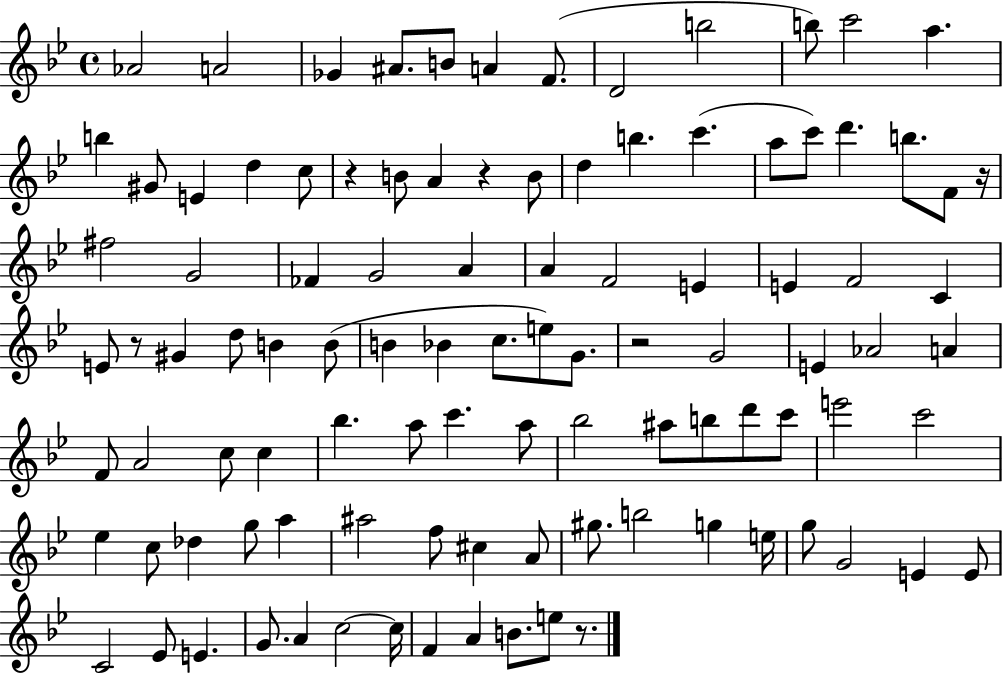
Ab4/h A4/h Gb4/q A#4/e. B4/e A4/q F4/e. D4/h B5/h B5/e C6/h A5/q. B5/q G#4/e E4/q D5/q C5/e R/q B4/e A4/q R/q B4/e D5/q B5/q. C6/q. A5/e C6/e D6/q. B5/e. F4/e R/s F#5/h G4/h Fb4/q G4/h A4/q A4/q F4/h E4/q E4/q F4/h C4/q E4/e R/e G#4/q D5/e B4/q B4/e B4/q Bb4/q C5/e. E5/e G4/e. R/h G4/h E4/q Ab4/h A4/q F4/e A4/h C5/e C5/q Bb5/q. A5/e C6/q. A5/e Bb5/h A#5/e B5/e D6/e C6/e E6/h C6/h Eb5/q C5/e Db5/q G5/e A5/q A#5/h F5/e C#5/q A4/e G#5/e. B5/h G5/q E5/s G5/e G4/h E4/q E4/e C4/h Eb4/e E4/q. G4/e. A4/q C5/h C5/s F4/q A4/q B4/e. E5/e R/e.